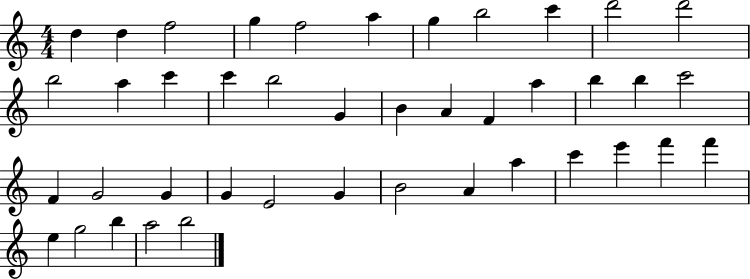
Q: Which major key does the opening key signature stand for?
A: C major